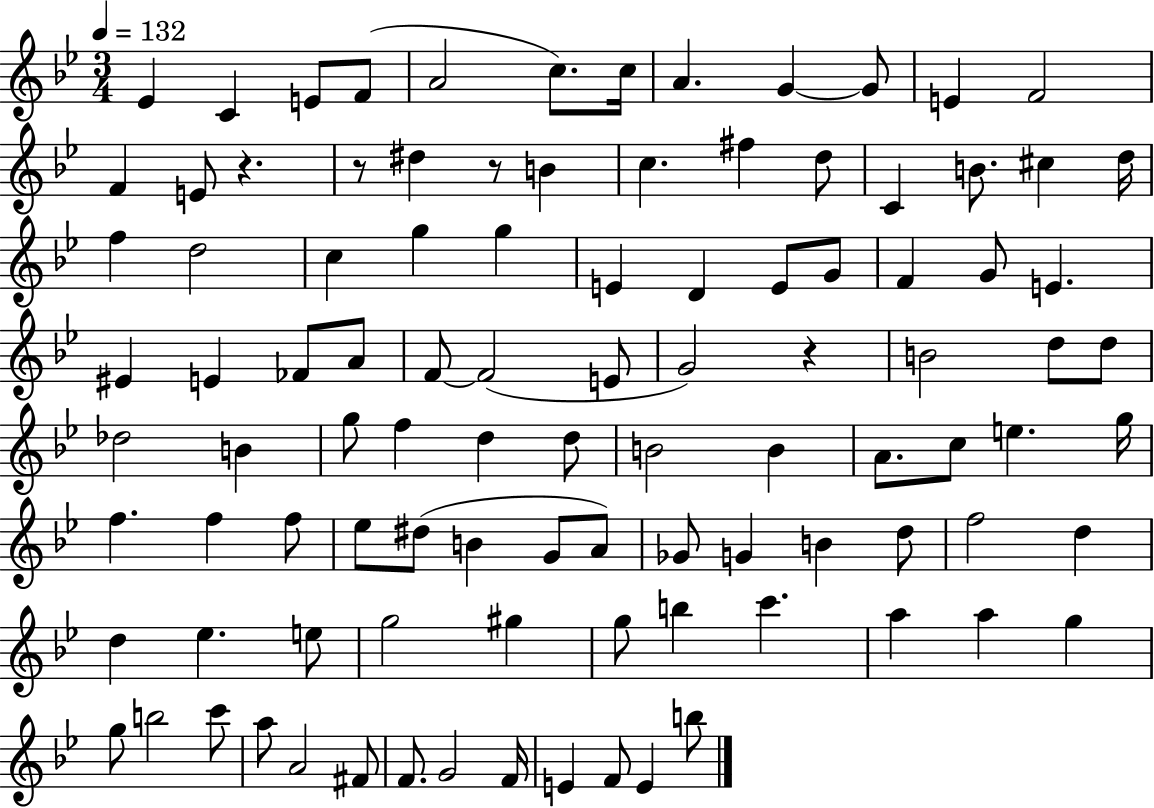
{
  \clef treble
  \numericTimeSignature
  \time 3/4
  \key bes \major
  \tempo 4 = 132
  ees'4 c'4 e'8 f'8( | a'2 c''8.) c''16 | a'4. g'4~ g'8 | e'4 f'2 | \break f'4 e'8 r4. | r8 dis''4 r8 b'4 | c''4. fis''4 d''8 | c'4 b'8. cis''4 d''16 | \break f''4 d''2 | c''4 g''4 g''4 | e'4 d'4 e'8 g'8 | f'4 g'8 e'4. | \break eis'4 e'4 fes'8 a'8 | f'8~ f'2( e'8 | g'2) r4 | b'2 d''8 d''8 | \break des''2 b'4 | g''8 f''4 d''4 d''8 | b'2 b'4 | a'8. c''8 e''4. g''16 | \break f''4. f''4 f''8 | ees''8 dis''8( b'4 g'8 a'8) | ges'8 g'4 b'4 d''8 | f''2 d''4 | \break d''4 ees''4. e''8 | g''2 gis''4 | g''8 b''4 c'''4. | a''4 a''4 g''4 | \break g''8 b''2 c'''8 | a''8 a'2 fis'8 | f'8. g'2 f'16 | e'4 f'8 e'4 b''8 | \break \bar "|."
}